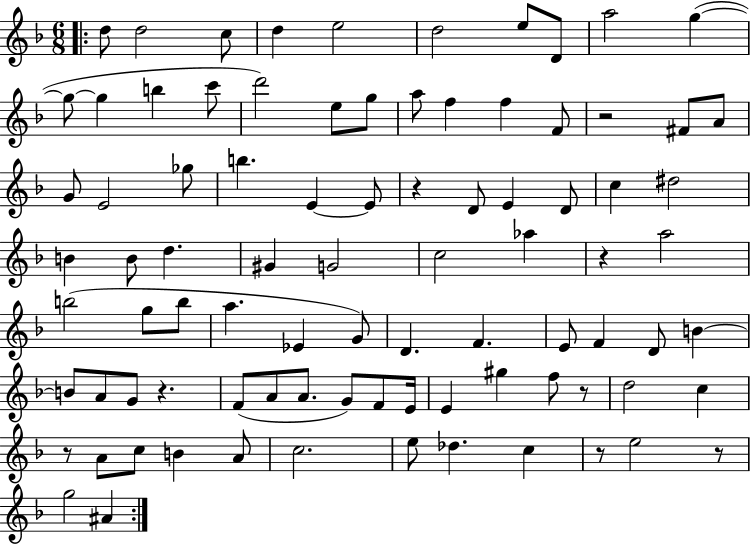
D5/e D5/h C5/e D5/q E5/h D5/h E5/e D4/e A5/h G5/q G5/e G5/q B5/q C6/e D6/h E5/e G5/e A5/e F5/q F5/q F4/e R/h F#4/e A4/e G4/e E4/h Gb5/e B5/q. E4/q E4/e R/q D4/e E4/q D4/e C5/q D#5/h B4/q B4/e D5/q. G#4/q G4/h C5/h Ab5/q R/q A5/h B5/h G5/e B5/e A5/q. Eb4/q G4/e D4/q. F4/q. E4/e F4/q D4/e B4/q B4/e A4/e G4/e R/q. F4/e A4/e A4/e. G4/e F4/e E4/s E4/q G#5/q F5/e R/e D5/h C5/q R/e A4/e C5/e B4/q A4/e C5/h. E5/e Db5/q. C5/q R/e E5/h R/e G5/h A#4/q